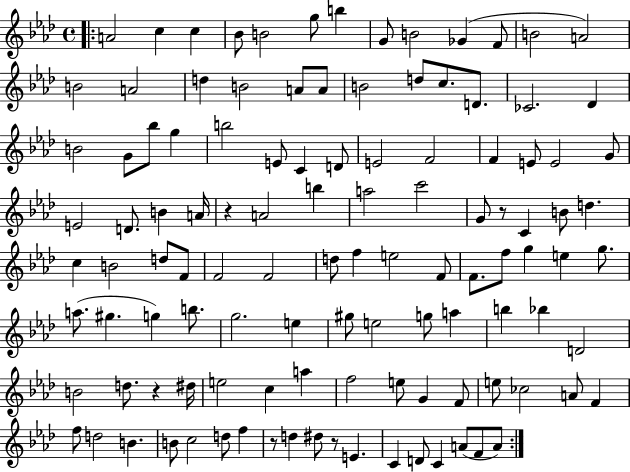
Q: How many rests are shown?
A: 5